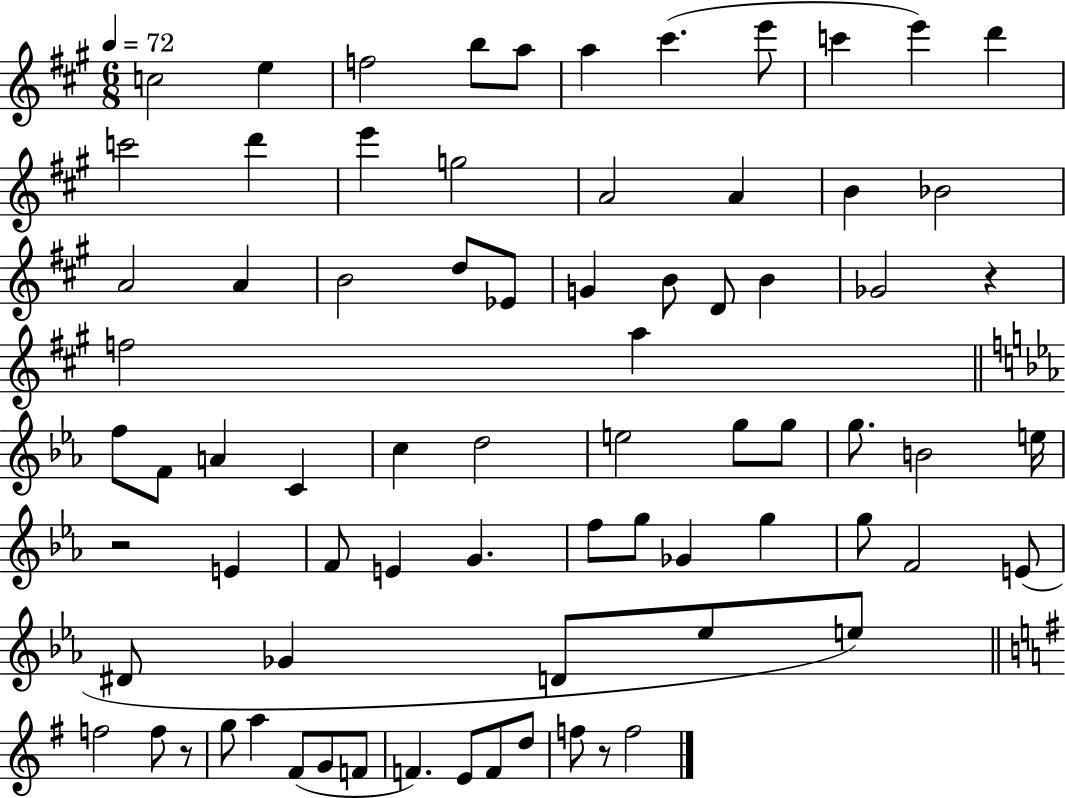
{
  \clef treble
  \numericTimeSignature
  \time 6/8
  \key a \major
  \tempo 4 = 72
  c''2 e''4 | f''2 b''8 a''8 | a''4 cis'''4.( e'''8 | c'''4 e'''4) d'''4 | \break c'''2 d'''4 | e'''4 g''2 | a'2 a'4 | b'4 bes'2 | \break a'2 a'4 | b'2 d''8 ees'8 | g'4 b'8 d'8 b'4 | ges'2 r4 | \break f''2 a''4 | \bar "||" \break \key c \minor f''8 f'8 a'4 c'4 | c''4 d''2 | e''2 g''8 g''8 | g''8. b'2 e''16 | \break r2 e'4 | f'8 e'4 g'4. | f''8 g''8 ges'4 g''4 | g''8 f'2 e'8( | \break dis'8 ges'4 d'8 ees''8 e''8) | \bar "||" \break \key g \major f''2 f''8 r8 | g''8 a''4 fis'8( g'8 f'8 | f'4.) e'8 f'8 d''8 | f''8 r8 f''2 | \break \bar "|."
}